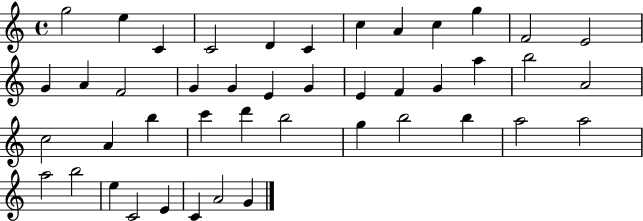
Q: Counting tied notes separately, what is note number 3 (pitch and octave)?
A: C4